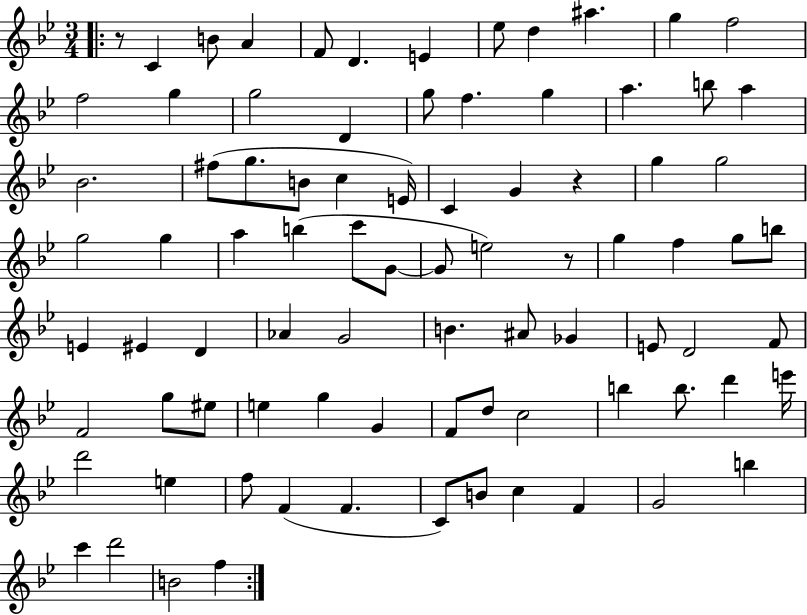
{
  \clef treble
  \numericTimeSignature
  \time 3/4
  \key bes \major
  \repeat volta 2 { \bar ".|:" r8 c'4 b'8 a'4 | f'8 d'4. e'4 | ees''8 d''4 ais''4. | g''4 f''2 | \break f''2 g''4 | g''2 d'4 | g''8 f''4. g''4 | a''4. b''8 a''4 | \break bes'2. | fis''8( g''8. b'8 c''4 e'16) | c'4 g'4 r4 | g''4 g''2 | \break g''2 g''4 | a''4 b''4( c'''8 g'8~ | g'8 e''2) r8 | g''4 f''4 g''8 b''8 | \break e'4 eis'4 d'4 | aes'4 g'2 | b'4. ais'8 ges'4 | e'8 d'2 f'8 | \break f'2 g''8 eis''8 | e''4 g''4 g'4 | f'8 d''8 c''2 | b''4 b''8. d'''4 e'''16 | \break d'''2 e''4 | f''8 f'4( f'4. | c'8) b'8 c''4 f'4 | g'2 b''4 | \break c'''4 d'''2 | b'2 f''4 | }
}